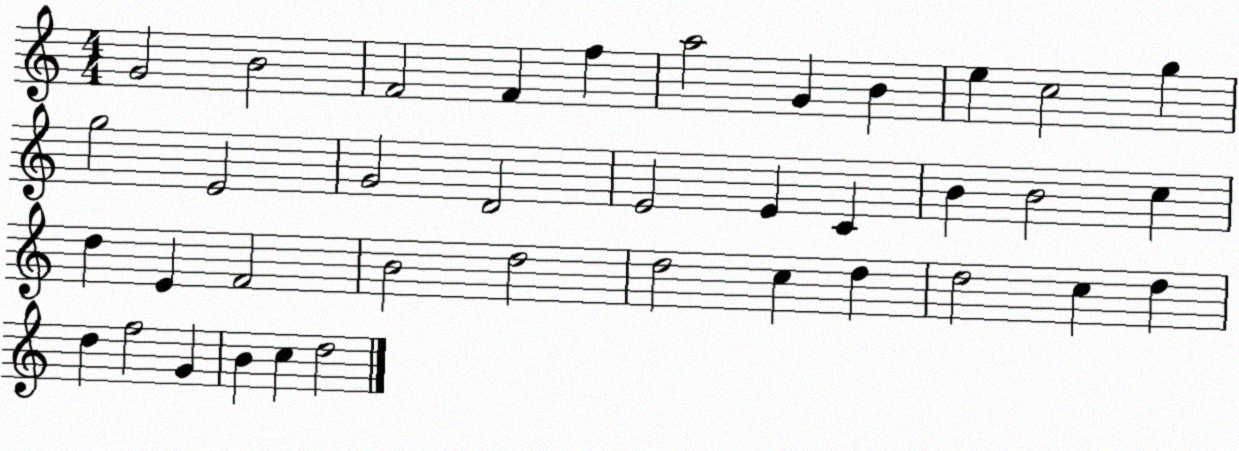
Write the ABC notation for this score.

X:1
T:
M:4/4
L:1/8
K:C
G4 B4 | F4 F2 f2 | a4 G2 B2 | e2 c4 g2 |
g4 E4 | G4 D4 | E4 E2 C2 | B2 B4 c2 |
d2 E2 F4 | B4 d4 | d4 c2 d2 | d4 c2 d2 |
d2 f4 G2 | B2 c2 d4 |]